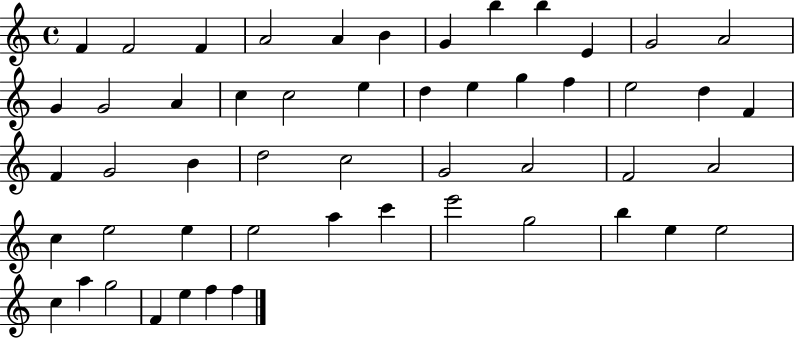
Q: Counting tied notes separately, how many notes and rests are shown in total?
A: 52